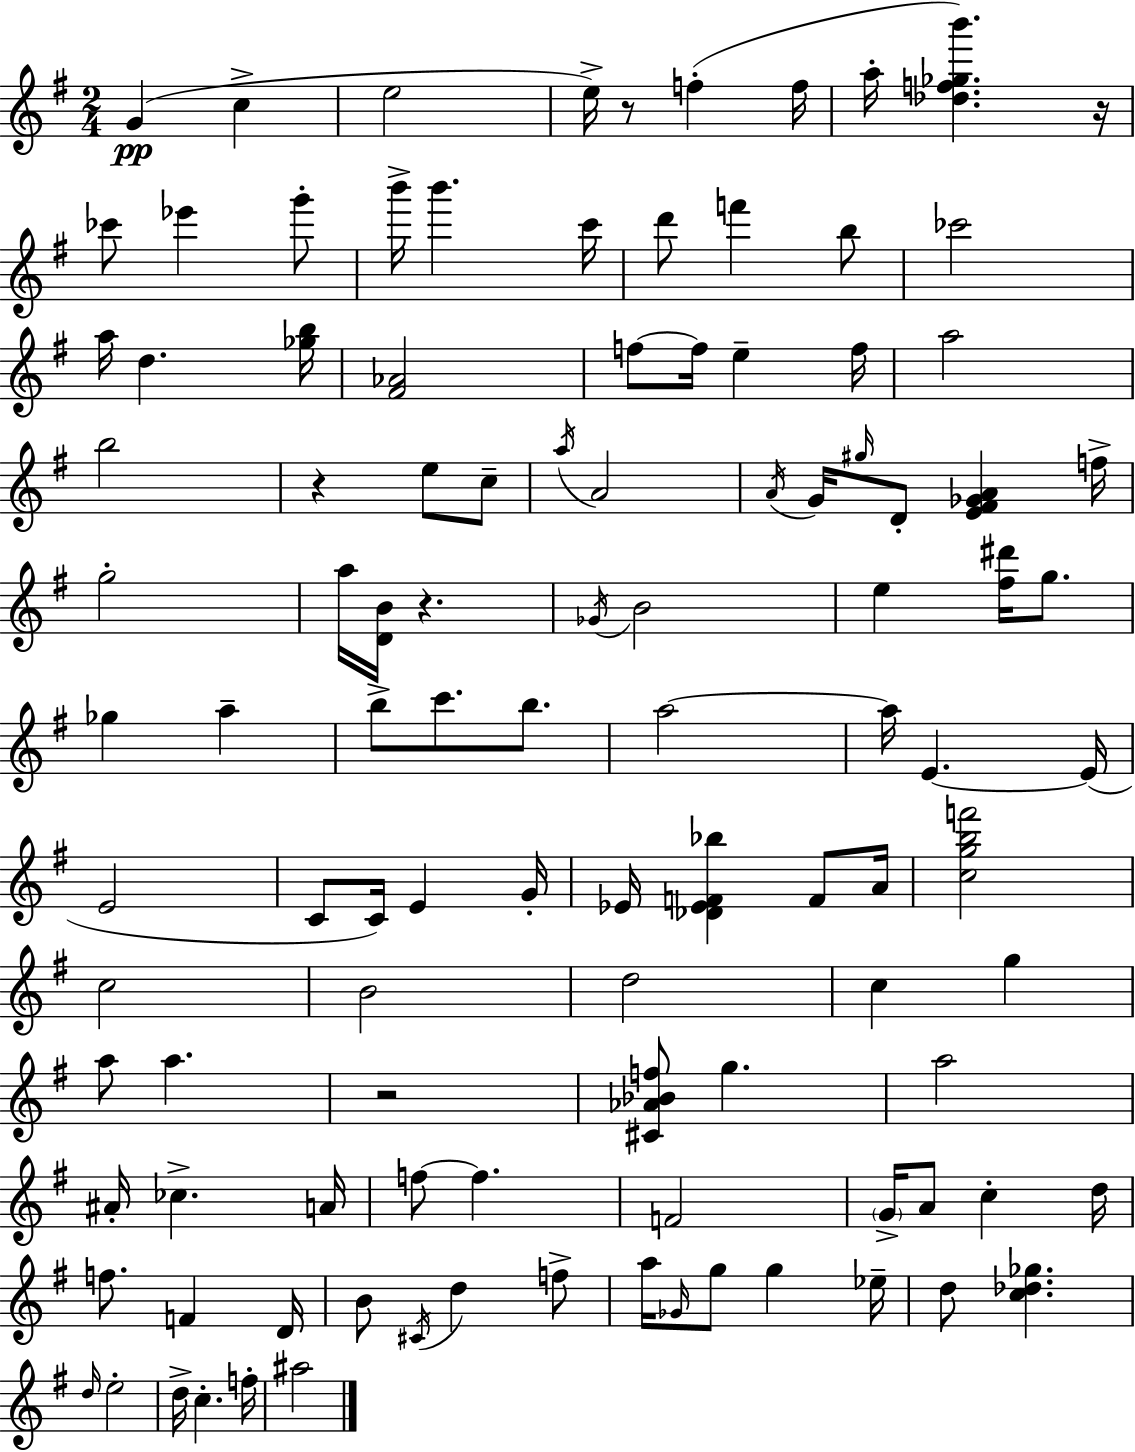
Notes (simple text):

G4/q C5/q E5/h E5/s R/e F5/q F5/s A5/s [Db5,F5,Gb5,B6]/q. R/s Cb6/e Eb6/q G6/e B6/s B6/q. C6/s D6/e F6/q B5/e Cb6/h A5/s D5/q. [Gb5,B5]/s [F#4,Ab4]/h F5/e F5/s E5/q F5/s A5/h B5/h R/q E5/e C5/e {A5/s} A4/h {A4/s} G4/s {G#5/s} D4/e [E4,F#4,Gb4,A4]/q F5/s G5/h A5/s [D4,B4]/s R/q. {Gb4/s} B4/h E5/q [F#5,D#6]/s G5/e. Gb5/q A5/q B5/e C6/e. B5/e. A5/h A5/s E4/q. E4/s E4/h C4/e C4/s E4/q G4/s Eb4/s [Db4,Eb4,F4,Bb5]/q F4/e A4/s [C5,G5,B5,F6]/h C5/h B4/h D5/h C5/q G5/q A5/e A5/q. R/h [C#4,Ab4,Bb4,F5]/e G5/q. A5/h A#4/s Cb5/q. A4/s F5/e F5/q. F4/h G4/s A4/e C5/q D5/s F5/e. F4/q D4/s B4/e {C#4/s} D5/q F5/e A5/s {Gb4/s} G5/e G5/q Eb5/s D5/e [C5,Db5,Gb5]/q. {D5/s} E5/h D5/s C5/q. F5/s A#5/h